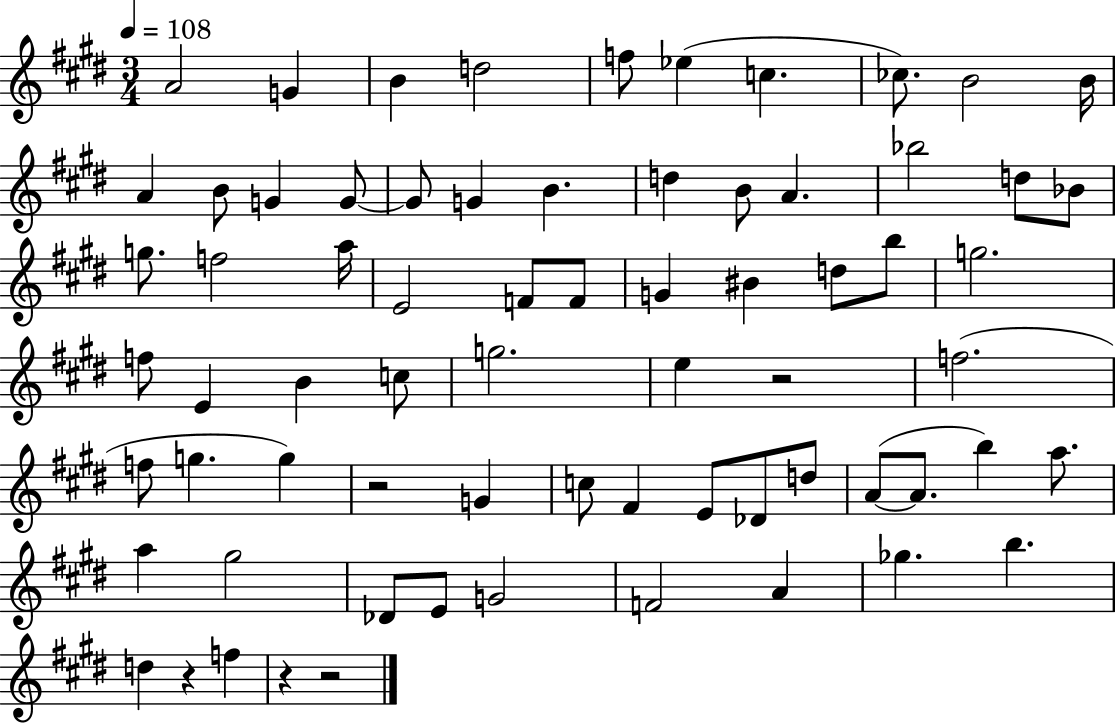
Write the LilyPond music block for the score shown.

{
  \clef treble
  \numericTimeSignature
  \time 3/4
  \key e \major
  \tempo 4 = 108
  a'2 g'4 | b'4 d''2 | f''8 ees''4( c''4. | ces''8.) b'2 b'16 | \break a'4 b'8 g'4 g'8~ | g'8 g'4 b'4. | d''4 b'8 a'4. | bes''2 d''8 bes'8 | \break g''8. f''2 a''16 | e'2 f'8 f'8 | g'4 bis'4 d''8 b''8 | g''2. | \break f''8 e'4 b'4 c''8 | g''2. | e''4 r2 | f''2.( | \break f''8 g''4. g''4) | r2 g'4 | c''8 fis'4 e'8 des'8 d''8 | a'8~( a'8. b''4) a''8. | \break a''4 gis''2 | des'8 e'8 g'2 | f'2 a'4 | ges''4. b''4. | \break d''4 r4 f''4 | r4 r2 | \bar "|."
}